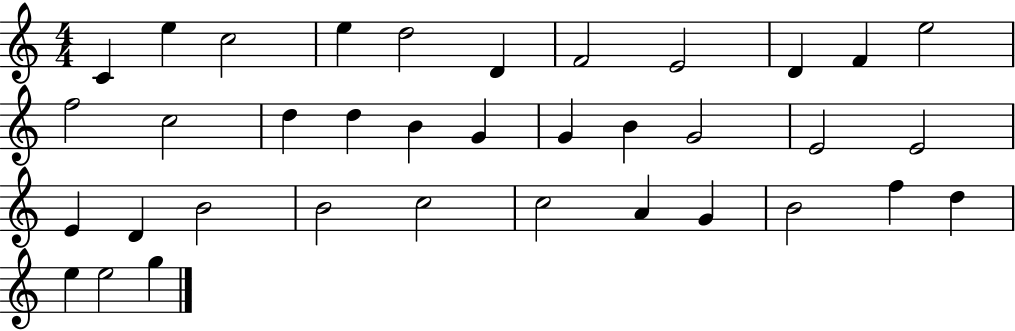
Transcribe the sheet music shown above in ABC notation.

X:1
T:
M:4/4
L:1/8
K:C
C2 e2 c4 | e2 d4 D2 | F4 E4 | D2 F2 e4 |
f4 c4 | d2 d2 B2 G2 | G2 B2 G4 | E4 E4 |
E2 D2 B4 | B4 c4 | c4 A2 G2 | B4 f2 d2 |
e2 e4 g2 |]